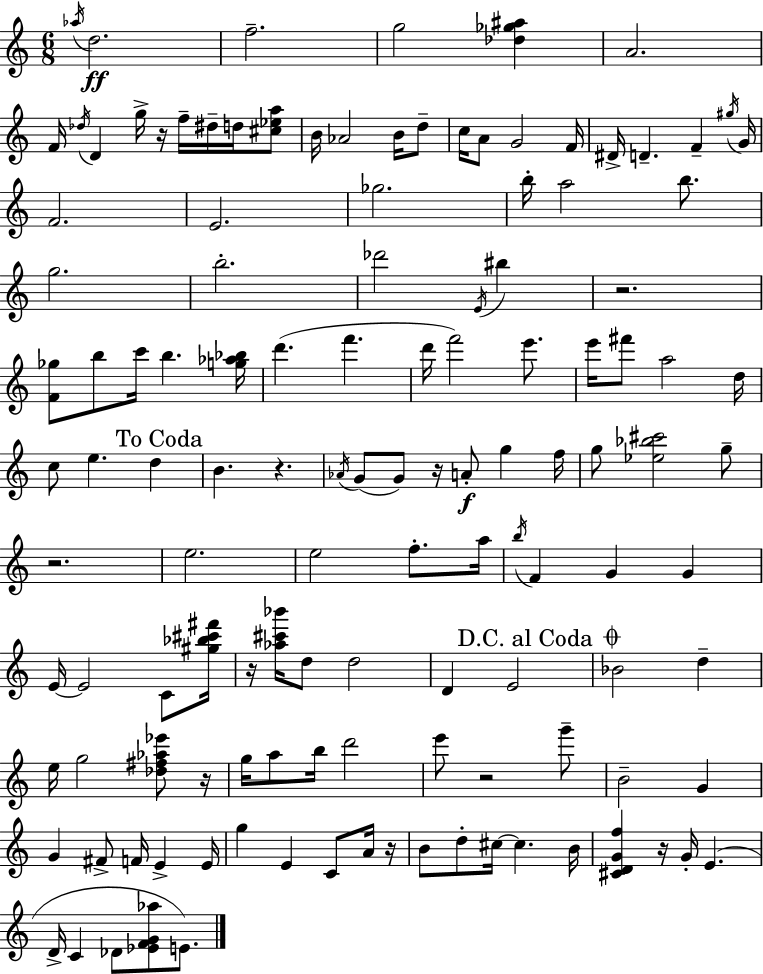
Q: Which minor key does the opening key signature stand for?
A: A minor